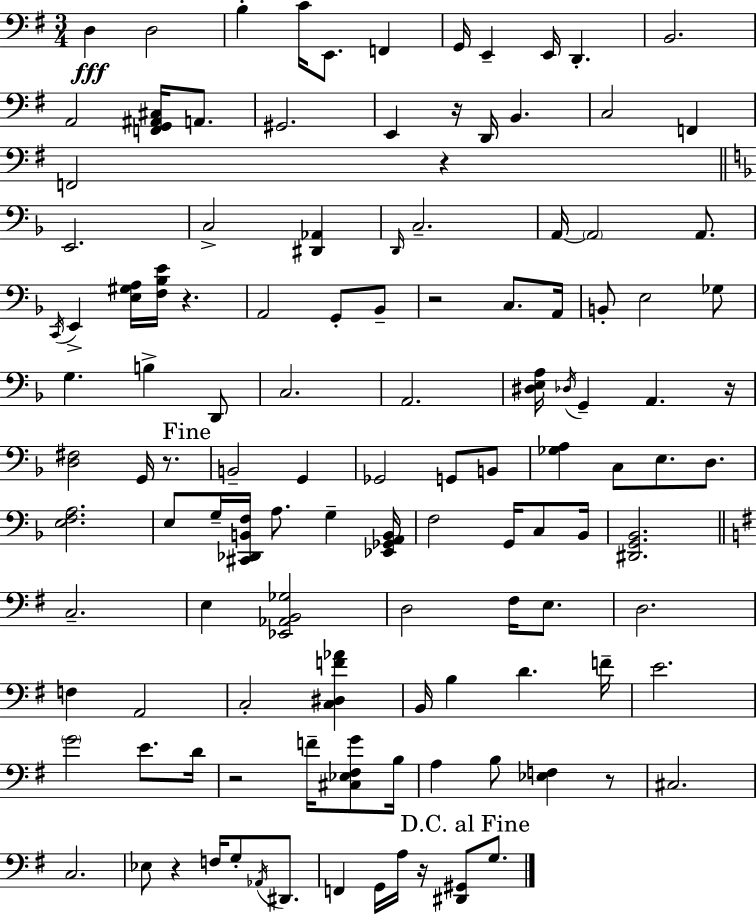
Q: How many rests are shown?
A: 10